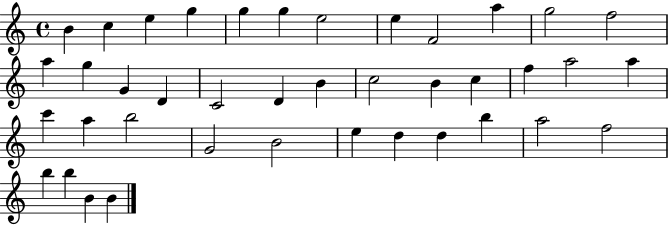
X:1
T:
M:C
L:1/8
K:C
B2 c2 e2 g2 | g2 g2 e4 | e2 F4 a2 | g4 f4 |
a2 g2 G2 D2 | C4 D2 B2 | c4 B2 c2 | f2 a4 a2 |
c'2 a2 b4 | G4 B4 | e2 d2 d2 b2 | a4 f4 |
b2 b2 B2 B2 |]